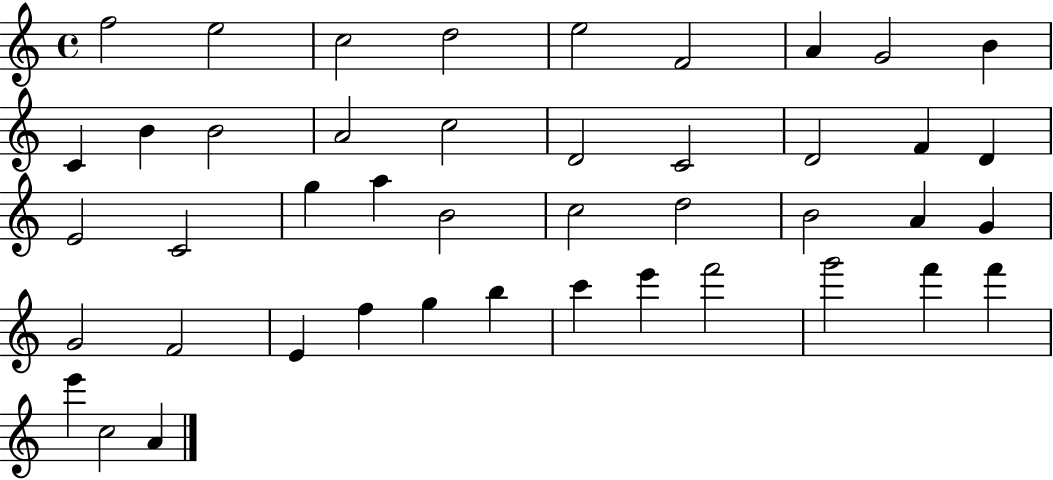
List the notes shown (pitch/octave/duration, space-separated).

F5/h E5/h C5/h D5/h E5/h F4/h A4/q G4/h B4/q C4/q B4/q B4/h A4/h C5/h D4/h C4/h D4/h F4/q D4/q E4/h C4/h G5/q A5/q B4/h C5/h D5/h B4/h A4/q G4/q G4/h F4/h E4/q F5/q G5/q B5/q C6/q E6/q F6/h G6/h F6/q F6/q E6/q C5/h A4/q